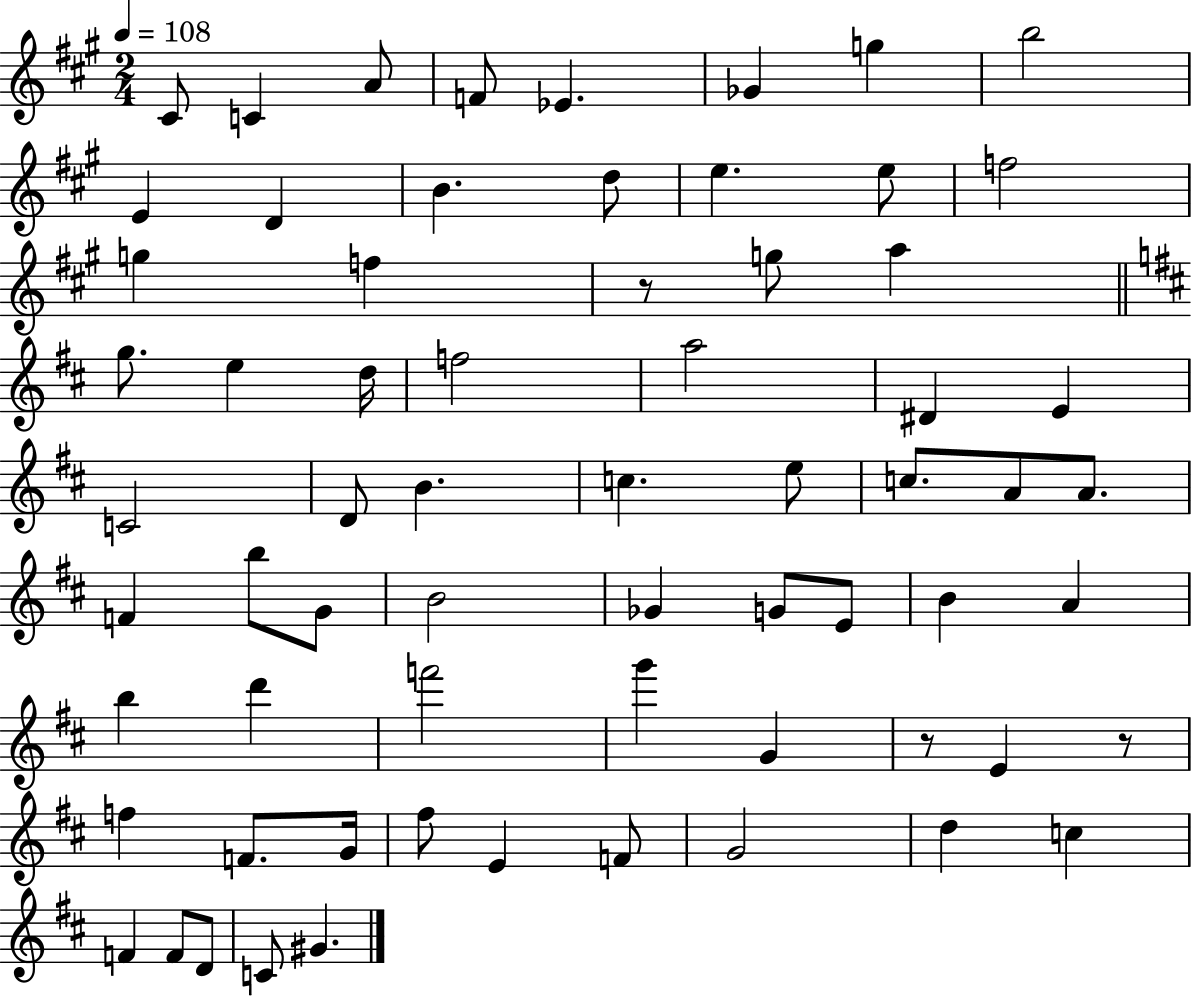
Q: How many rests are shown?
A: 3